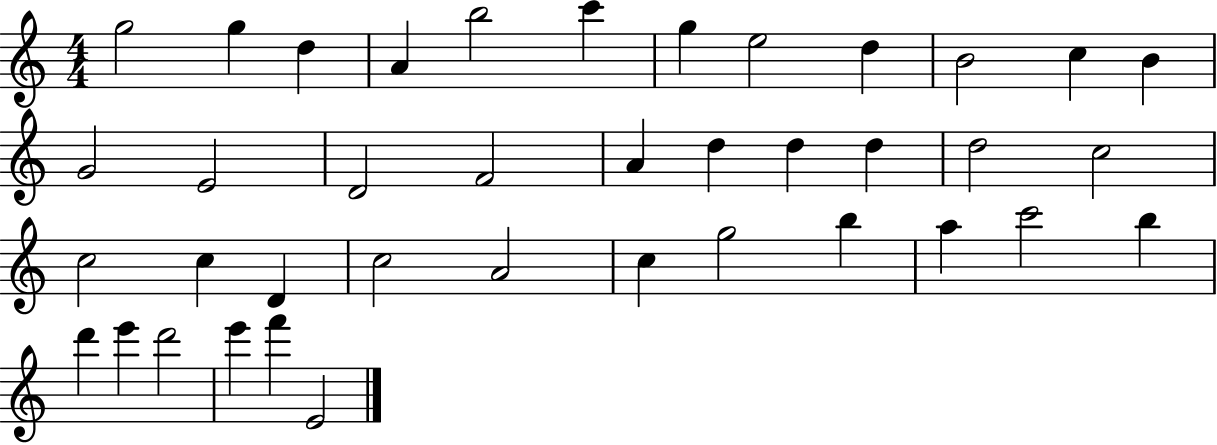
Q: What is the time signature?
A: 4/4